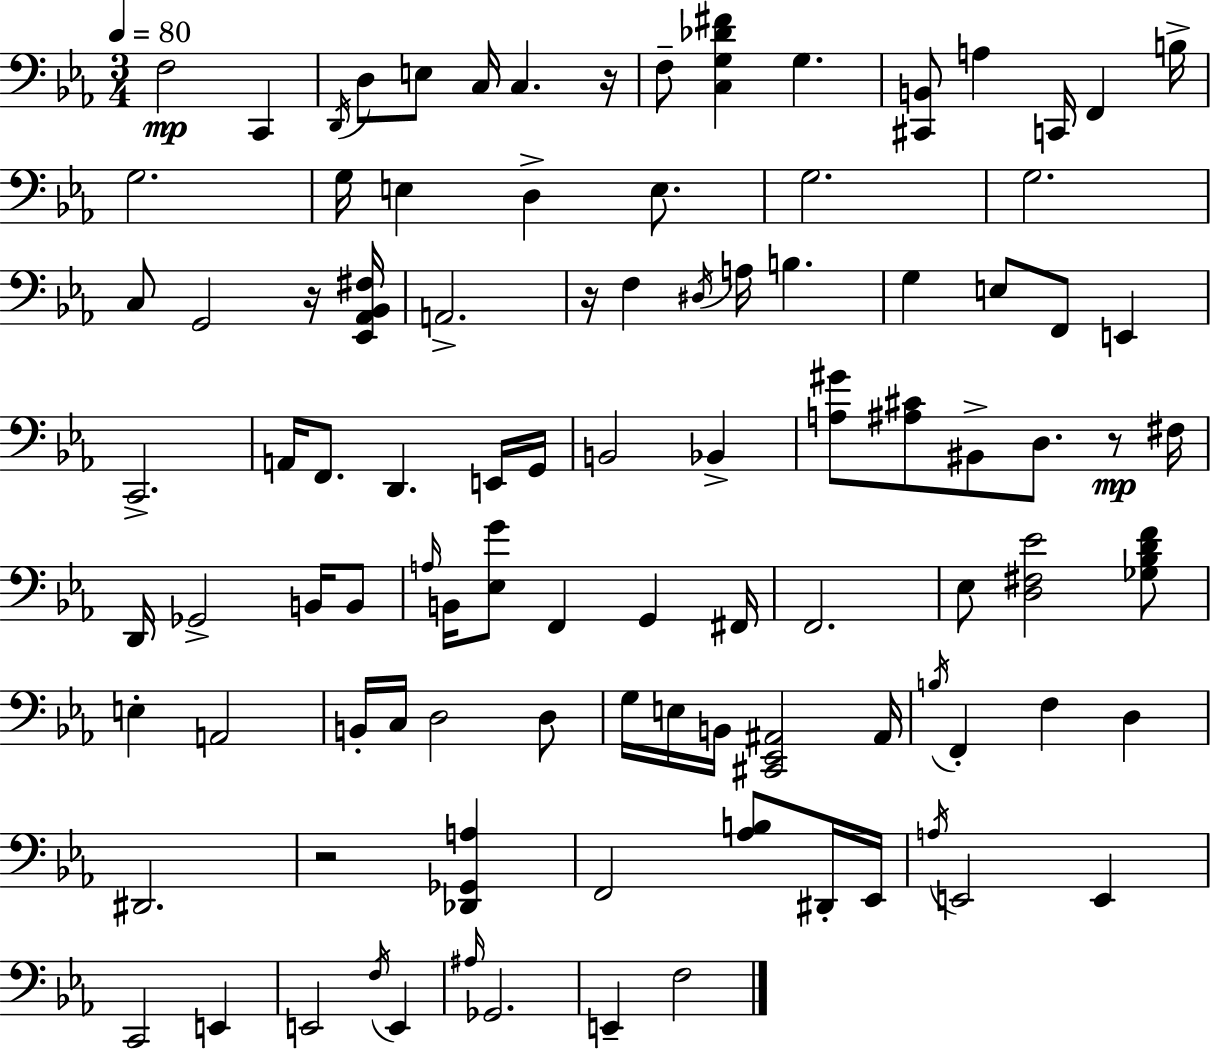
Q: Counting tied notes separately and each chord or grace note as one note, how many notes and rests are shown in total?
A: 99